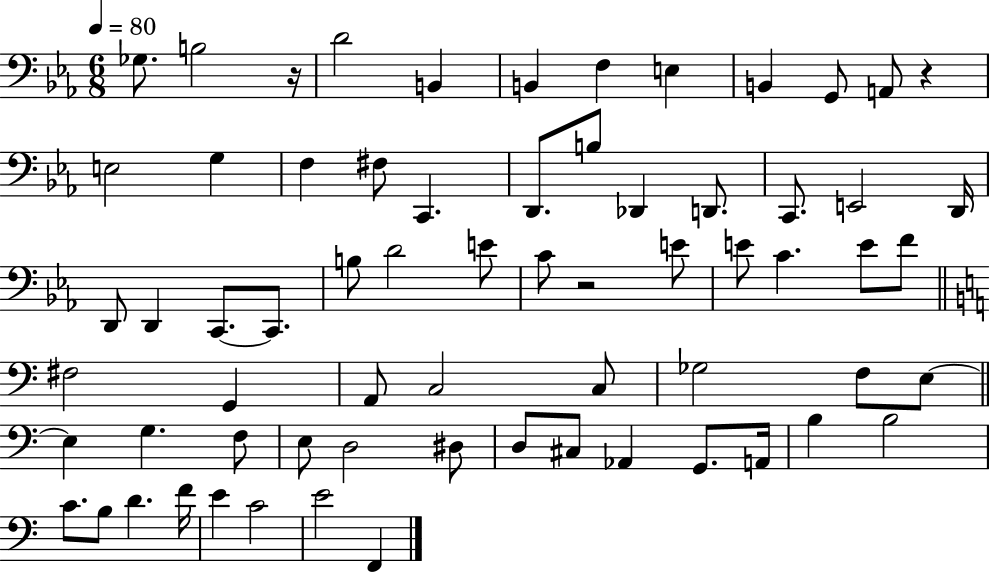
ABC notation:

X:1
T:
M:6/8
L:1/8
Q:1/4=80
K:Eb clef=bass
_G,3/2 =B,4 z/2 | D4 =B,,2 | =B,,2 F,2 =E,2 | =B,,2 G,, =A,, z2 |
=E,4 G,2 | F,2 ^F, C,,3 | D,,3/2 =B, _D,,2 =D,,3/2 | C,,3/2 =E,,4 D,,/2 |
D,, D,,2 C,,3/2- C,,3/2 | =B, D4 =E | C z4 =E | =E C3 =E F ||
K:C clef=bass
^F,4 G,,2 | A,, C,4 C, | _G,4 F, E,- ||
K:C clef=bass
E,2 G,3 F, | E, D,4 ^D, | D, ^C, _A,,2 G,,3/2 =A,,/2 | B,2 B,4 |
C3/2 B, D3 F/2 | E2 C4 | E4 F,,2 |]